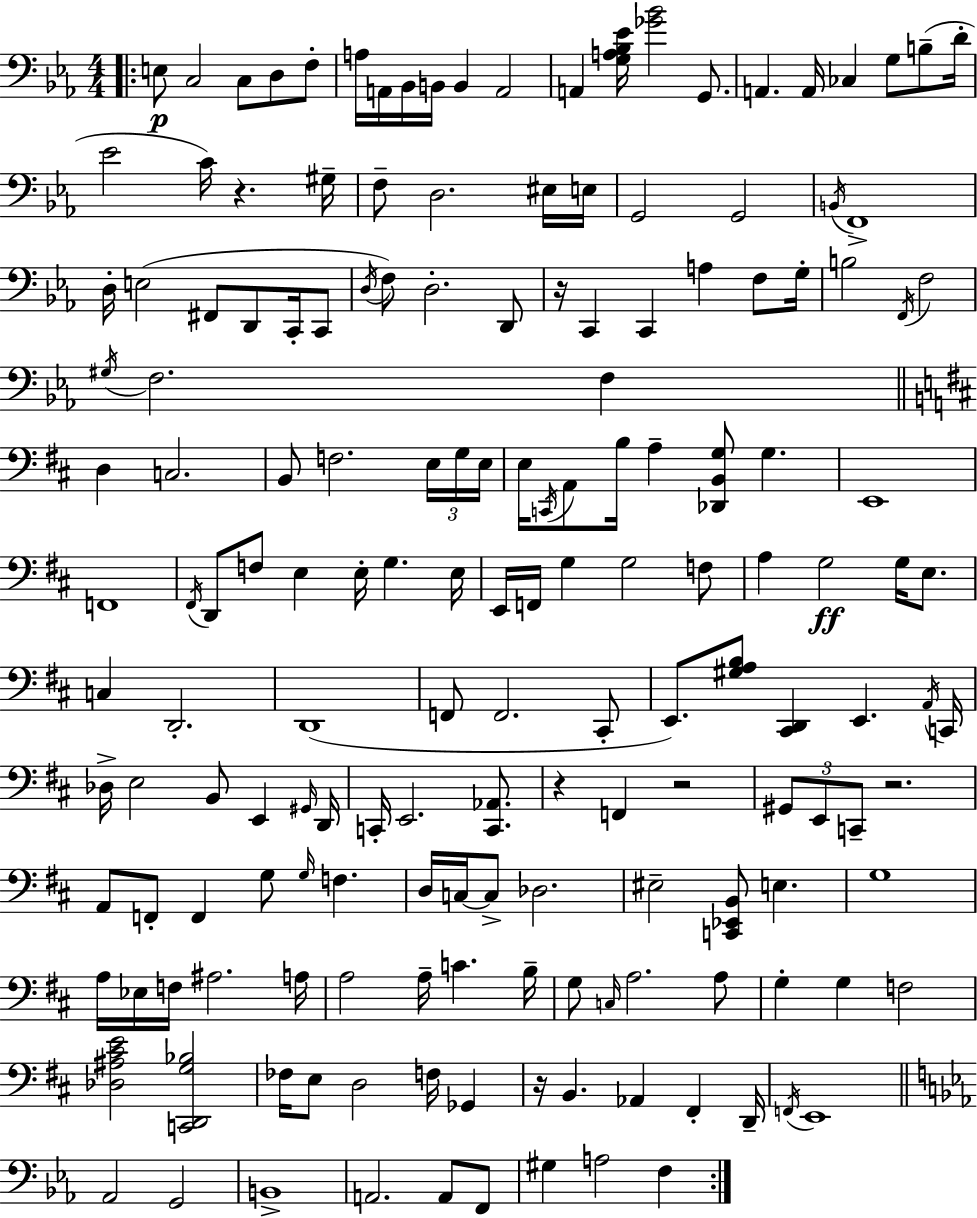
E3/e C3/h C3/e D3/e F3/e A3/s A2/s Bb2/s B2/s B2/q A2/h A2/q [G3,A3,Bb3,Eb4]/s [Gb4,Bb4]/h G2/e. A2/q. A2/s Cb3/q G3/e B3/e D4/s Eb4/h C4/s R/q. G#3/s F3/e D3/h. E#3/s E3/s G2/h G2/h {B2/s} F2/w D3/s E3/h F#2/e D2/e C2/s C2/e {D3/s} F3/e D3/h. D2/e R/s C2/q C2/q A3/q F3/e G3/s B3/h {F2/s} F3/h {G#3/s} F3/h. F3/q D3/q C3/h. B2/e F3/h. 3(E3/s G3/s E3/s) E3/s {C2/s} A2/e B3/s A3/q [Db2,B2,G3]/e G3/q. E2/w F2/w {F#2/s} D2/e F3/e E3/q E3/s G3/q. E3/s E2/s F2/s G3/q G3/h F3/e A3/q G3/h G3/s E3/e. C3/q D2/h. D2/w F2/e F2/h. C#2/e E2/e. [G#3,A3,B3]/e [C#2,D2]/q E2/q. {A2/s} C2/s Db3/s E3/h B2/e E2/q {G#2/s} D2/s C2/s E2/h. [C2,Ab2]/e. R/q F2/q R/h 3(G#2/e E2/e C2/e) R/h. A2/e F2/e F2/q G3/e {G3/s} F3/q. D3/s C3/s C3/e Db3/h. E#3/h [C2,Eb2,B2]/e E3/q. G3/w A3/s Eb3/s F3/s A#3/h. A3/s A3/h A3/s C4/q. B3/s G3/e {C3/s} A3/h. A3/e G3/q G3/q F3/h [Db3,A#3,C#4,E4]/h [C2,D2,G3,Bb3]/h Fb3/s E3/e D3/h F3/s Gb2/q R/s B2/q. Ab2/q F#2/q D2/s {F2/s} E2/w Ab2/h G2/h B2/w A2/h. A2/e F2/e G#3/q A3/h F3/q